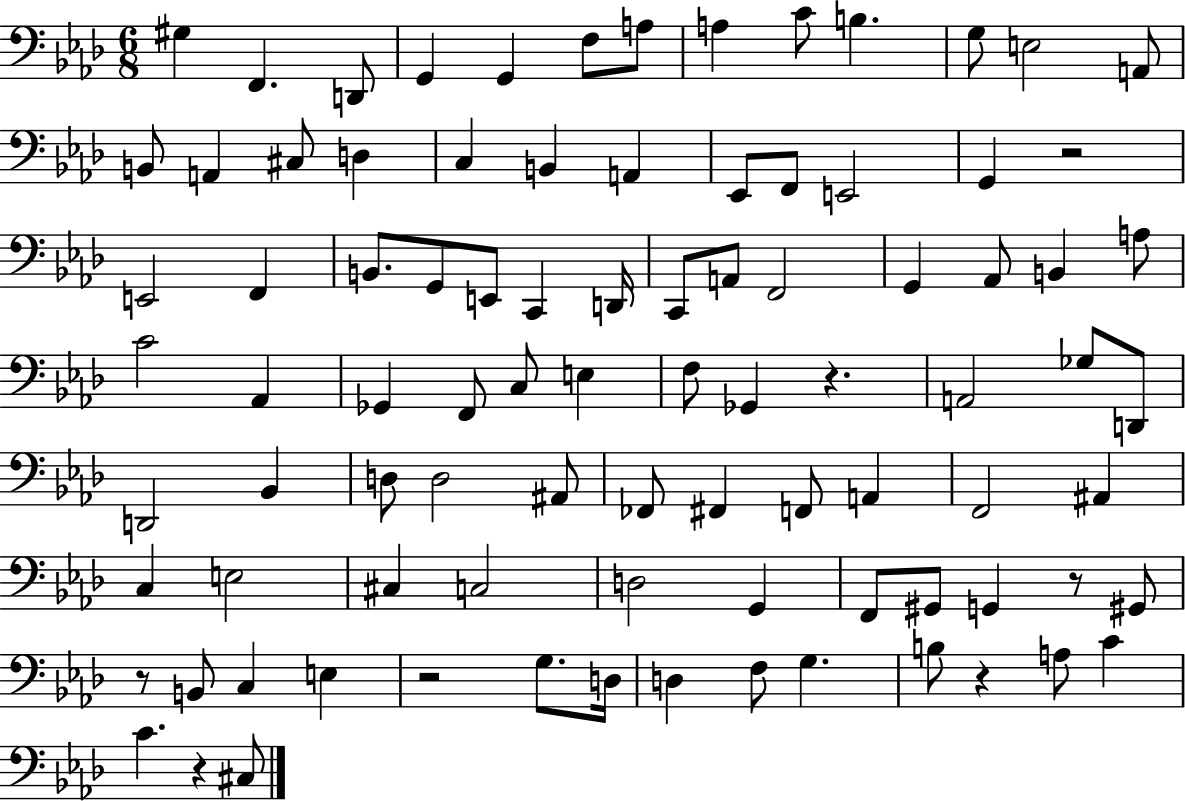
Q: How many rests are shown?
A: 7